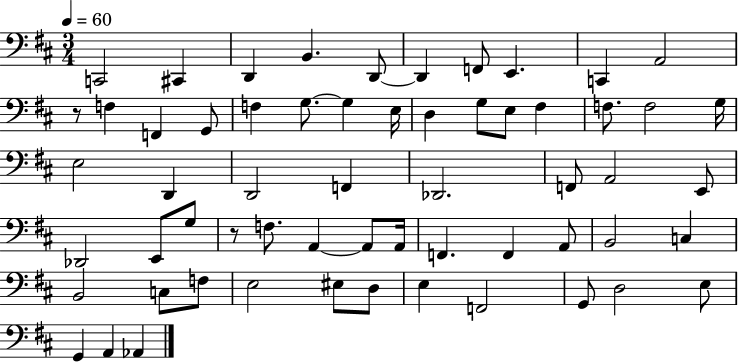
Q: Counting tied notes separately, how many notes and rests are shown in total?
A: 60